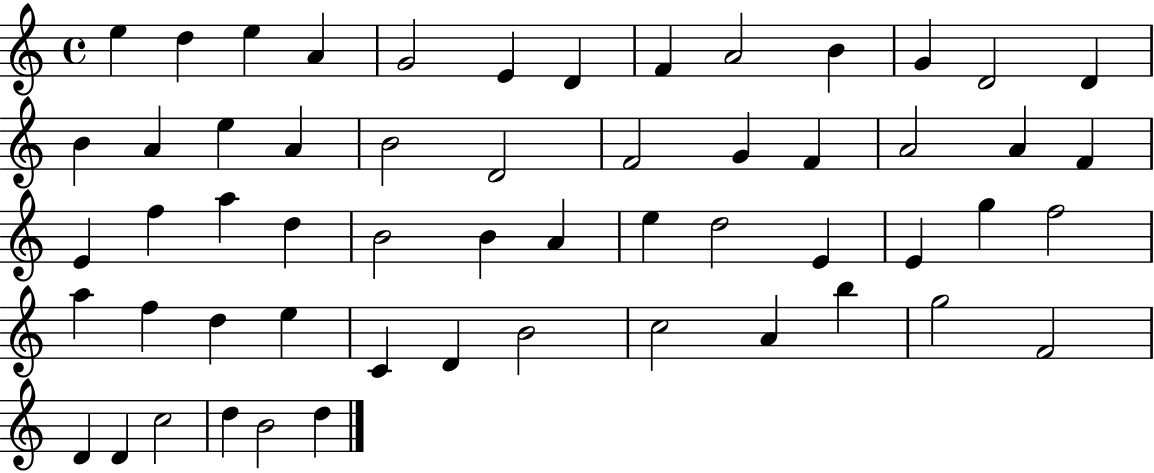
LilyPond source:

{
  \clef treble
  \time 4/4
  \defaultTimeSignature
  \key c \major
  e''4 d''4 e''4 a'4 | g'2 e'4 d'4 | f'4 a'2 b'4 | g'4 d'2 d'4 | \break b'4 a'4 e''4 a'4 | b'2 d'2 | f'2 g'4 f'4 | a'2 a'4 f'4 | \break e'4 f''4 a''4 d''4 | b'2 b'4 a'4 | e''4 d''2 e'4 | e'4 g''4 f''2 | \break a''4 f''4 d''4 e''4 | c'4 d'4 b'2 | c''2 a'4 b''4 | g''2 f'2 | \break d'4 d'4 c''2 | d''4 b'2 d''4 | \bar "|."
}